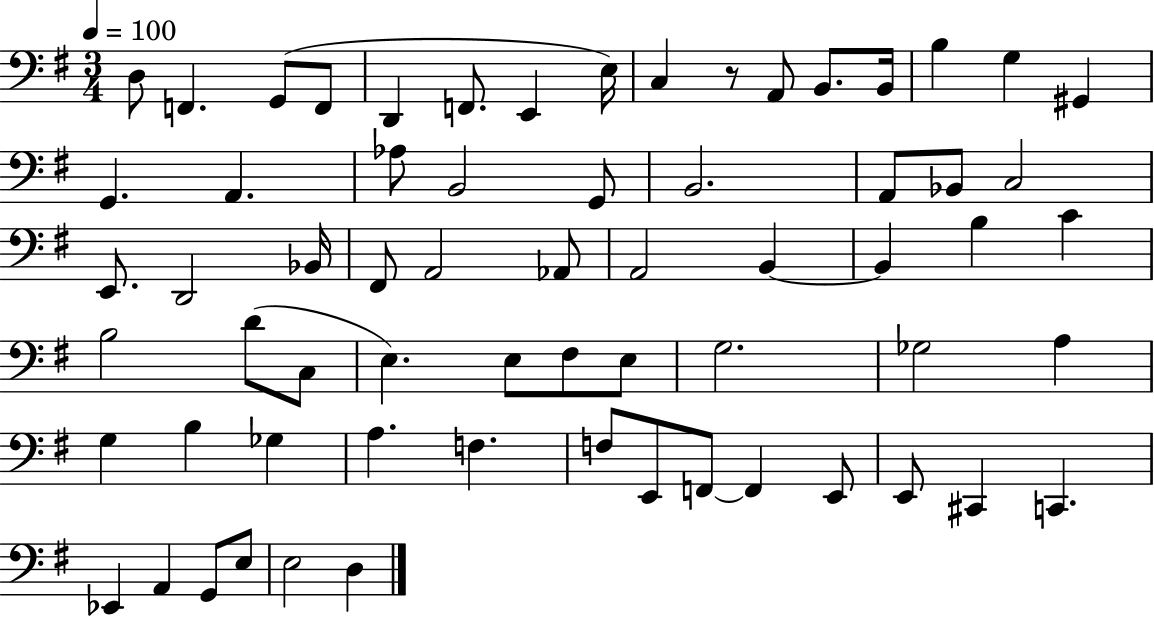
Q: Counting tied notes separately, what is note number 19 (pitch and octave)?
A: B2